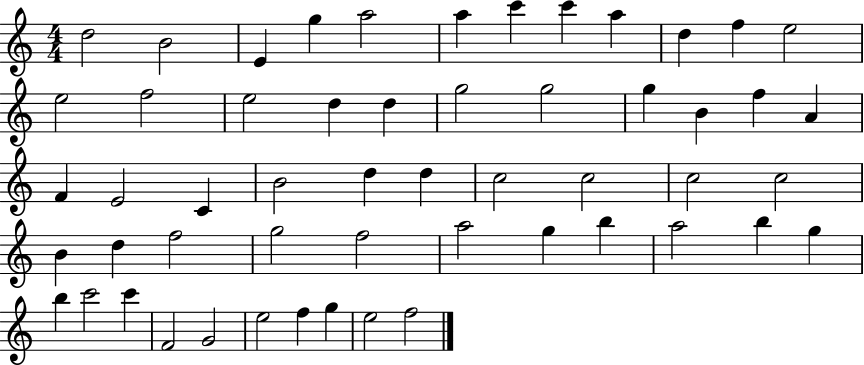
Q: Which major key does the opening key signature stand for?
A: C major